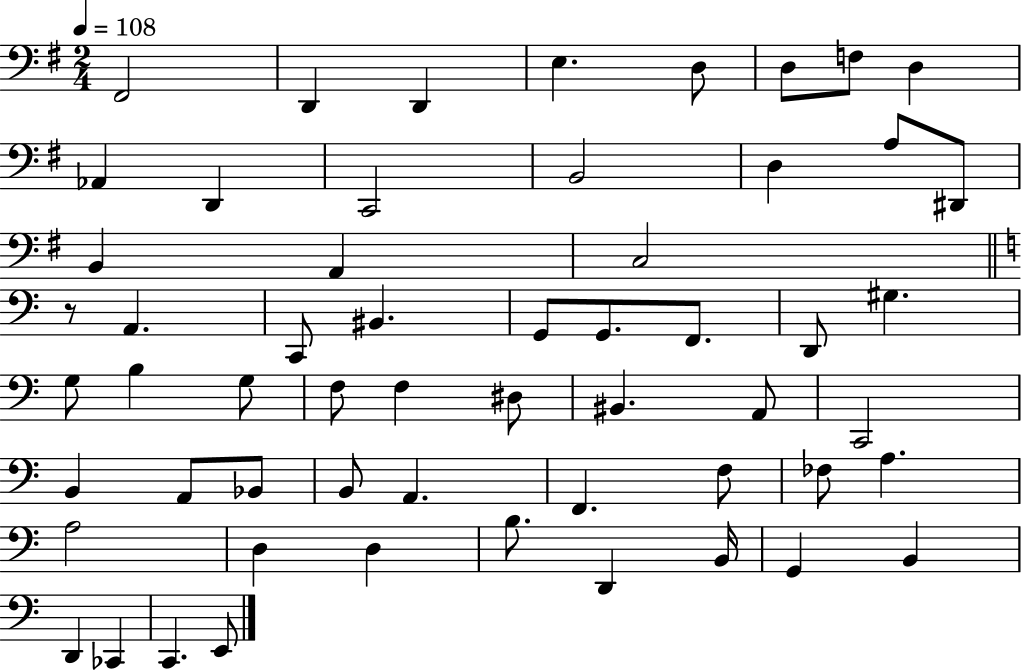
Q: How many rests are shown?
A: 1